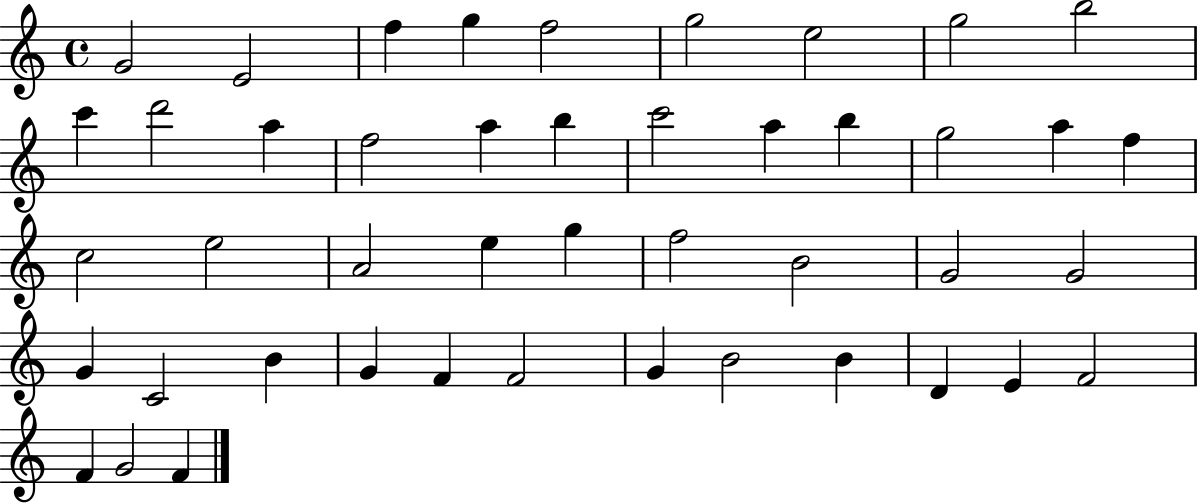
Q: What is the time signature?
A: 4/4